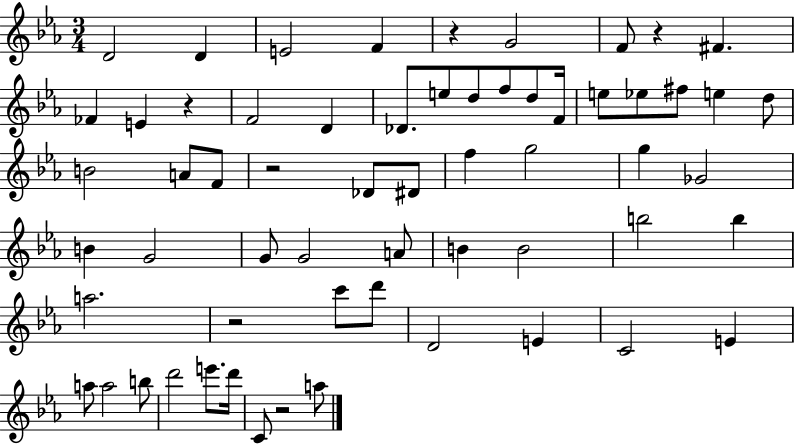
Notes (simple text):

D4/h D4/q E4/h F4/q R/q G4/h F4/e R/q F#4/q. Fb4/q E4/q R/q F4/h D4/q Db4/e. E5/e D5/e F5/e D5/e F4/s E5/e Eb5/e F#5/e E5/q D5/e B4/h A4/e F4/e R/h Db4/e D#4/e F5/q G5/h G5/q Gb4/h B4/q G4/h G4/e G4/h A4/e B4/q B4/h B5/h B5/q A5/h. R/h C6/e D6/e D4/h E4/q C4/h E4/q A5/e A5/h B5/e D6/h E6/e. D6/s C4/e R/h A5/e